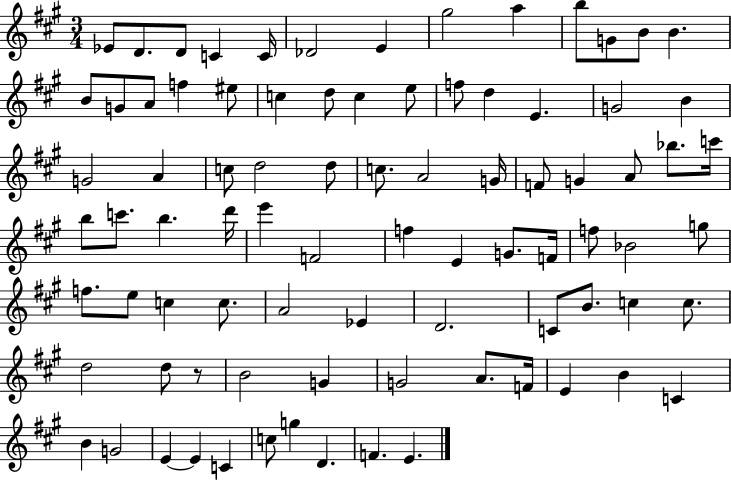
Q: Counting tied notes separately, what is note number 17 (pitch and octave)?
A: F5